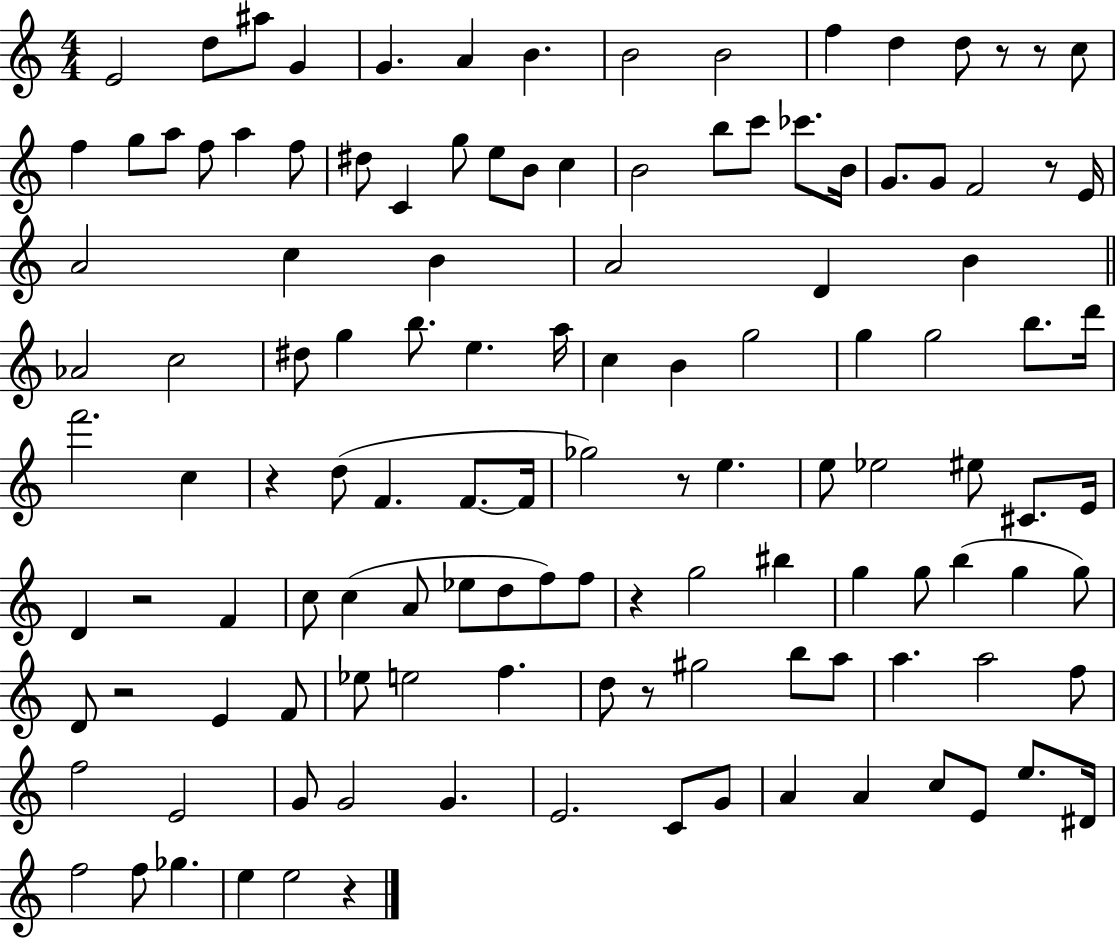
{
  \clef treble
  \numericTimeSignature
  \time 4/4
  \key c \major
  e'2 d''8 ais''8 g'4 | g'4. a'4 b'4. | b'2 b'2 | f''4 d''4 d''8 r8 r8 c''8 | \break f''4 g''8 a''8 f''8 a''4 f''8 | dis''8 c'4 g''8 e''8 b'8 c''4 | b'2 b''8 c'''8 ces'''8. b'16 | g'8. g'8 f'2 r8 e'16 | \break a'2 c''4 b'4 | a'2 d'4 b'4 | \bar "||" \break \key c \major aes'2 c''2 | dis''8 g''4 b''8. e''4. a''16 | c''4 b'4 g''2 | g''4 g''2 b''8. d'''16 | \break f'''2. c''4 | r4 d''8( f'4. f'8.~ f'16 | ges''2) r8 e''4. | e''8 ees''2 eis''8 cis'8. e'16 | \break d'4 r2 f'4 | c''8 c''4( a'8 ees''8 d''8 f''8) f''8 | r4 g''2 bis''4 | g''4 g''8 b''4( g''4 g''8) | \break d'8 r2 e'4 f'8 | ees''8 e''2 f''4. | d''8 r8 gis''2 b''8 a''8 | a''4. a''2 f''8 | \break f''2 e'2 | g'8 g'2 g'4. | e'2. c'8 g'8 | a'4 a'4 c''8 e'8 e''8. dis'16 | \break f''2 f''8 ges''4. | e''4 e''2 r4 | \bar "|."
}